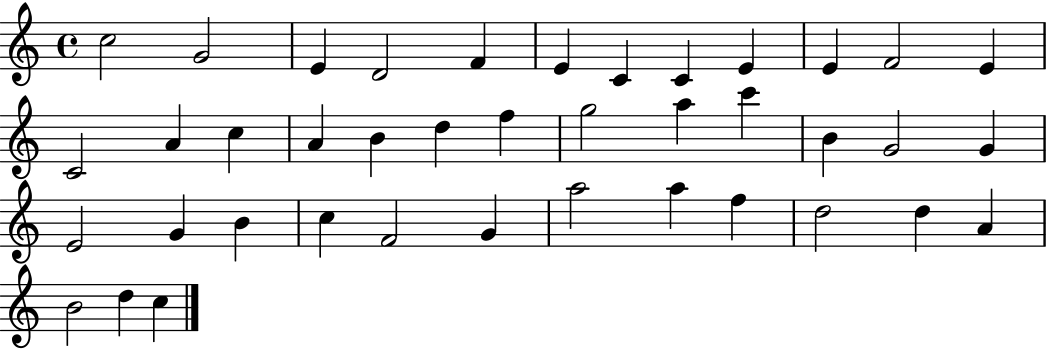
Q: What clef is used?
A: treble